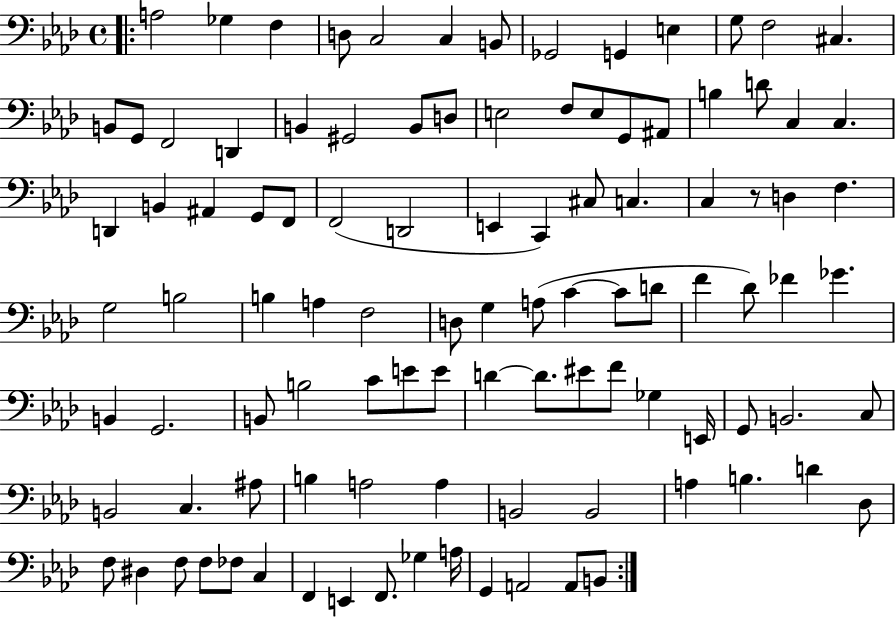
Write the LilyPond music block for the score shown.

{
  \clef bass
  \time 4/4
  \defaultTimeSignature
  \key aes \major
  \repeat volta 2 { \bar ".|:" a2 ges4 f4 | d8 c2 c4 b,8 | ges,2 g,4 e4 | g8 f2 cis4. | \break b,8 g,8 f,2 d,4 | b,4 gis,2 b,8 d8 | e2 f8 e8 g,8 ais,8 | b4 d'8 c4 c4. | \break d,4 b,4 ais,4 g,8 f,8 | f,2( d,2 | e,4 c,4) cis8 c4. | c4 r8 d4 f4. | \break g2 b2 | b4 a4 f2 | d8 g4 a8( c'4~ c'8 d'8 | f'4 des'8) fes'4 ges'4. | \break b,4 g,2. | b,8 b2 c'8 e'8 e'8 | d'4~ d'8. eis'8 f'8 ges4 e,16 | g,8 b,2. c8 | \break b,2 c4. ais8 | b4 a2 a4 | b,2 b,2 | a4 b4. d'4 des8 | \break f8 dis4 f8 f8 fes8 c4 | f,4 e,4 f,8. ges4 a16 | g,4 a,2 a,8 b,8 | }
}